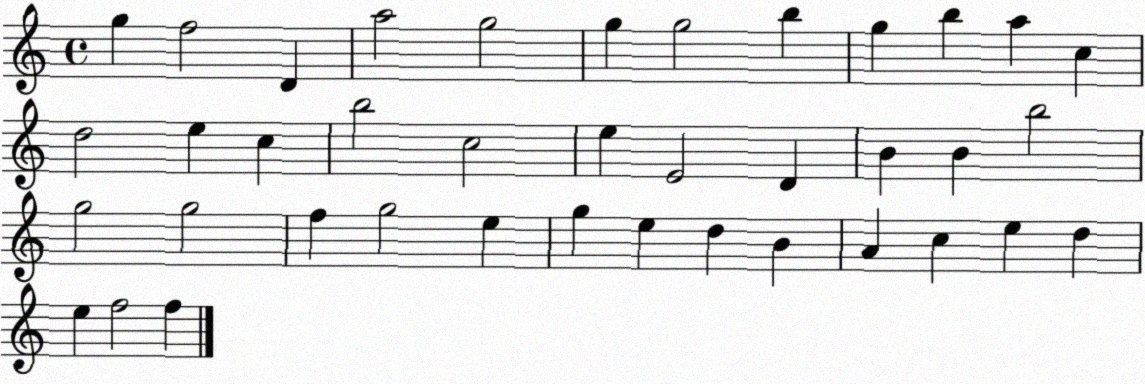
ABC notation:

X:1
T:
M:C
L:1/8
K:C
g2 f4 D2 | a4 g4 | g2 g4 b2 | g2 b2 a2 c2 |
d4 e2 c2 | b4 c4 | e2 E4 D2 | B2 B2 b4 |
g4 g4 | f2 g4 e2 | g2 e2 d2 B2 | A2 c2 e2 d2 |
e2 f4 f2 |]